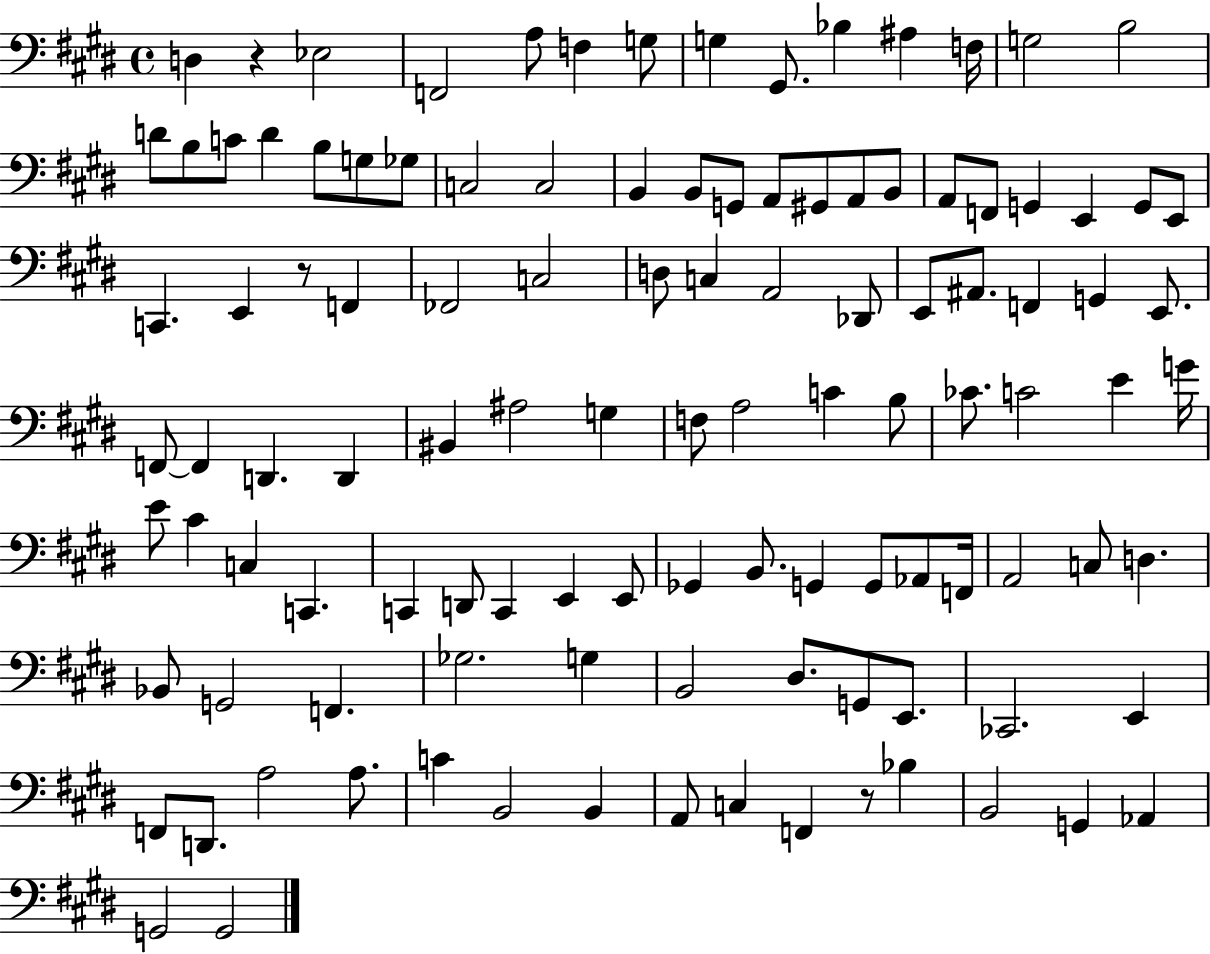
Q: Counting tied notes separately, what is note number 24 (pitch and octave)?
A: B2